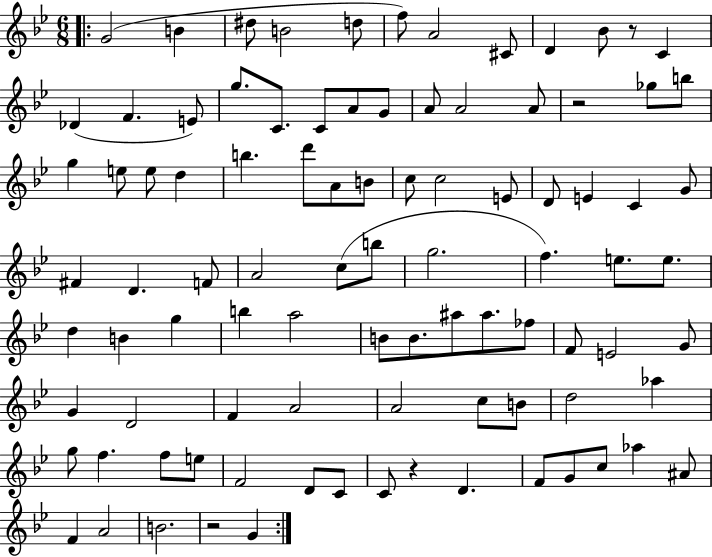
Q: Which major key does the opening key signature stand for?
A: Bb major